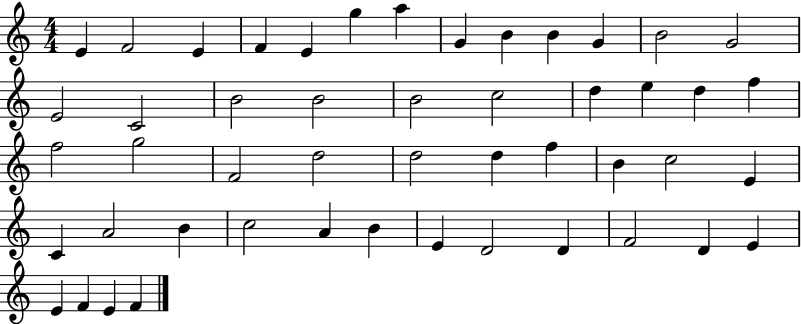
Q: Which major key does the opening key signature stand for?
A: C major